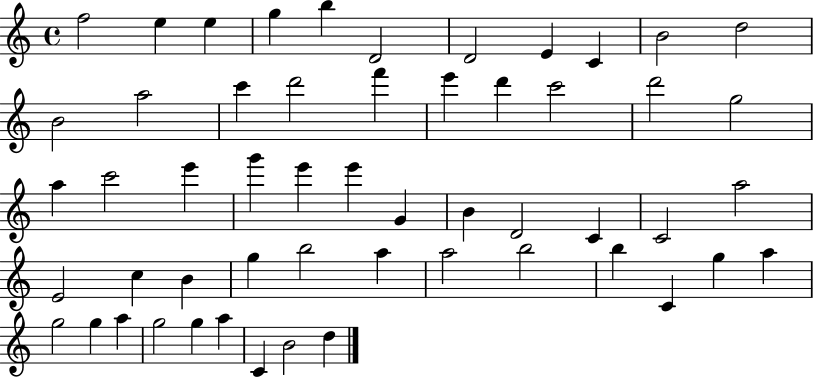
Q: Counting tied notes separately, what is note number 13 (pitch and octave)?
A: A5